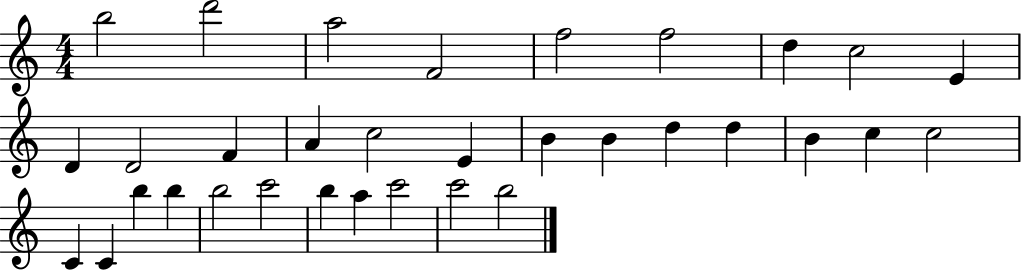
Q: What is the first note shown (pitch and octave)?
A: B5